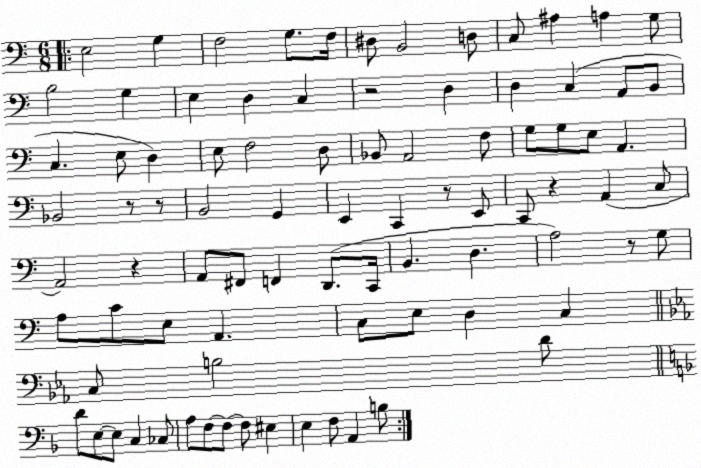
X:1
T:
M:6/8
L:1/8
K:C clef=bass
|: E,4 G,2 | F,4 G,3/2 F,/2 | ^D, B,,4 =D, | C, ^A,2 =A,2 G, |
B,4 G,2 | E,2 D,2 C,2 | z4 D,2 | D,2 (C,2 A,, B,, |
C,3 E, D,2) | E, F,4 D, | _B,, A,,4 F, | G, G, E, A,,3 |
_B,,4 z z | B,,4 G,,2 | E,,2 C,,2 z E,, | C,, z2 (A,,2 C, |
A,,4) z2 | A,, ^F,, =F,,2 (D,,3/2 C,,/2 | B,,3 D,3 | A,4) z G, |
A, C E, A,,3 | C, E, D,2 C,2 ||
K:Cm clef=bass
C, =B,4 D ||
K:F clef=bass
D E,- E, C,2 _C, | A, F,- F,- F, ^E,2 | E,2 F, A,,2 =B, :|